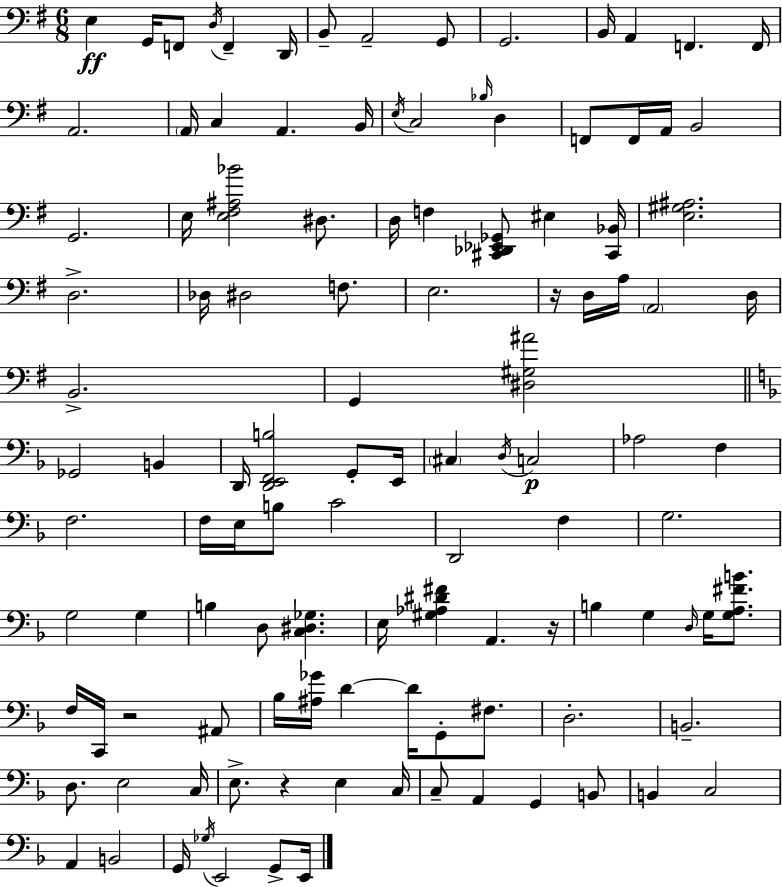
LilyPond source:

{
  \clef bass
  \numericTimeSignature
  \time 6/8
  \key e \minor
  e4\ff g,16 f,8 \acciaccatura { d16 } f,4-- d,16 | b,8-- a,2-- g,8 | g,2. | b,16 a,4 f,4. f,16 | \break a,2. | \parenthesize a,16 c4 a,4. b,16 | \acciaccatura { e16 } c2 \grace { bes16 } d4 | f,8 f,16 a,16 b,2 | \break g,2. | e16 <e fis ais bes'>2 dis8. | d16 f4 <cis, des, ees, ges,>8 eis4 <cis, bes,>16 | <e gis ais>2. | \break d2.-> | des16 dis2 f8. | e2. | r16 d16 a16 \parenthesize a,2 d16 | \break b,2.-> | g,4 <dis gis ais'>2 | \bar "||" \break \key f \major ges,2 b,4 | d,16 <d, e, f, b>2 g,8-. e,16 | \parenthesize cis4 \acciaccatura { d16 }\p c2 | aes2 f4 | \break f2. | f16 e16 b8 c'2 | d,2 f4 | g2. | \break g2 g4 | b4 d8 <c dis ges>4. | e16 <gis aes dis' fis'>4 a,4. r16 | b4 g4 \grace { d16 } g16 <g a fis' b'>8. | \break f16 c,16 r2 ais,8 | bes16 <ais ges'>16 d'4~ d'16 g,8-. fis8. | d2.-. | b,2.-- | \break d8. e2 c16 | e8.-> r4 e4 c16 | c8-- a,4 g,4 b,8 | b,4 c2 | \break a,4 b,2 | g,16 \acciaccatura { ges16 } e,2 g,8-> e,16 | \bar "|."
}